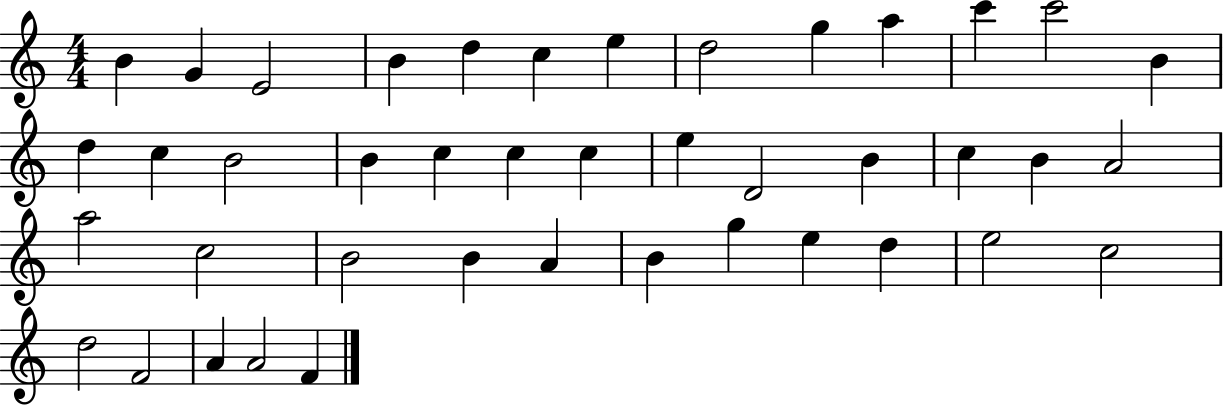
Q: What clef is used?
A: treble